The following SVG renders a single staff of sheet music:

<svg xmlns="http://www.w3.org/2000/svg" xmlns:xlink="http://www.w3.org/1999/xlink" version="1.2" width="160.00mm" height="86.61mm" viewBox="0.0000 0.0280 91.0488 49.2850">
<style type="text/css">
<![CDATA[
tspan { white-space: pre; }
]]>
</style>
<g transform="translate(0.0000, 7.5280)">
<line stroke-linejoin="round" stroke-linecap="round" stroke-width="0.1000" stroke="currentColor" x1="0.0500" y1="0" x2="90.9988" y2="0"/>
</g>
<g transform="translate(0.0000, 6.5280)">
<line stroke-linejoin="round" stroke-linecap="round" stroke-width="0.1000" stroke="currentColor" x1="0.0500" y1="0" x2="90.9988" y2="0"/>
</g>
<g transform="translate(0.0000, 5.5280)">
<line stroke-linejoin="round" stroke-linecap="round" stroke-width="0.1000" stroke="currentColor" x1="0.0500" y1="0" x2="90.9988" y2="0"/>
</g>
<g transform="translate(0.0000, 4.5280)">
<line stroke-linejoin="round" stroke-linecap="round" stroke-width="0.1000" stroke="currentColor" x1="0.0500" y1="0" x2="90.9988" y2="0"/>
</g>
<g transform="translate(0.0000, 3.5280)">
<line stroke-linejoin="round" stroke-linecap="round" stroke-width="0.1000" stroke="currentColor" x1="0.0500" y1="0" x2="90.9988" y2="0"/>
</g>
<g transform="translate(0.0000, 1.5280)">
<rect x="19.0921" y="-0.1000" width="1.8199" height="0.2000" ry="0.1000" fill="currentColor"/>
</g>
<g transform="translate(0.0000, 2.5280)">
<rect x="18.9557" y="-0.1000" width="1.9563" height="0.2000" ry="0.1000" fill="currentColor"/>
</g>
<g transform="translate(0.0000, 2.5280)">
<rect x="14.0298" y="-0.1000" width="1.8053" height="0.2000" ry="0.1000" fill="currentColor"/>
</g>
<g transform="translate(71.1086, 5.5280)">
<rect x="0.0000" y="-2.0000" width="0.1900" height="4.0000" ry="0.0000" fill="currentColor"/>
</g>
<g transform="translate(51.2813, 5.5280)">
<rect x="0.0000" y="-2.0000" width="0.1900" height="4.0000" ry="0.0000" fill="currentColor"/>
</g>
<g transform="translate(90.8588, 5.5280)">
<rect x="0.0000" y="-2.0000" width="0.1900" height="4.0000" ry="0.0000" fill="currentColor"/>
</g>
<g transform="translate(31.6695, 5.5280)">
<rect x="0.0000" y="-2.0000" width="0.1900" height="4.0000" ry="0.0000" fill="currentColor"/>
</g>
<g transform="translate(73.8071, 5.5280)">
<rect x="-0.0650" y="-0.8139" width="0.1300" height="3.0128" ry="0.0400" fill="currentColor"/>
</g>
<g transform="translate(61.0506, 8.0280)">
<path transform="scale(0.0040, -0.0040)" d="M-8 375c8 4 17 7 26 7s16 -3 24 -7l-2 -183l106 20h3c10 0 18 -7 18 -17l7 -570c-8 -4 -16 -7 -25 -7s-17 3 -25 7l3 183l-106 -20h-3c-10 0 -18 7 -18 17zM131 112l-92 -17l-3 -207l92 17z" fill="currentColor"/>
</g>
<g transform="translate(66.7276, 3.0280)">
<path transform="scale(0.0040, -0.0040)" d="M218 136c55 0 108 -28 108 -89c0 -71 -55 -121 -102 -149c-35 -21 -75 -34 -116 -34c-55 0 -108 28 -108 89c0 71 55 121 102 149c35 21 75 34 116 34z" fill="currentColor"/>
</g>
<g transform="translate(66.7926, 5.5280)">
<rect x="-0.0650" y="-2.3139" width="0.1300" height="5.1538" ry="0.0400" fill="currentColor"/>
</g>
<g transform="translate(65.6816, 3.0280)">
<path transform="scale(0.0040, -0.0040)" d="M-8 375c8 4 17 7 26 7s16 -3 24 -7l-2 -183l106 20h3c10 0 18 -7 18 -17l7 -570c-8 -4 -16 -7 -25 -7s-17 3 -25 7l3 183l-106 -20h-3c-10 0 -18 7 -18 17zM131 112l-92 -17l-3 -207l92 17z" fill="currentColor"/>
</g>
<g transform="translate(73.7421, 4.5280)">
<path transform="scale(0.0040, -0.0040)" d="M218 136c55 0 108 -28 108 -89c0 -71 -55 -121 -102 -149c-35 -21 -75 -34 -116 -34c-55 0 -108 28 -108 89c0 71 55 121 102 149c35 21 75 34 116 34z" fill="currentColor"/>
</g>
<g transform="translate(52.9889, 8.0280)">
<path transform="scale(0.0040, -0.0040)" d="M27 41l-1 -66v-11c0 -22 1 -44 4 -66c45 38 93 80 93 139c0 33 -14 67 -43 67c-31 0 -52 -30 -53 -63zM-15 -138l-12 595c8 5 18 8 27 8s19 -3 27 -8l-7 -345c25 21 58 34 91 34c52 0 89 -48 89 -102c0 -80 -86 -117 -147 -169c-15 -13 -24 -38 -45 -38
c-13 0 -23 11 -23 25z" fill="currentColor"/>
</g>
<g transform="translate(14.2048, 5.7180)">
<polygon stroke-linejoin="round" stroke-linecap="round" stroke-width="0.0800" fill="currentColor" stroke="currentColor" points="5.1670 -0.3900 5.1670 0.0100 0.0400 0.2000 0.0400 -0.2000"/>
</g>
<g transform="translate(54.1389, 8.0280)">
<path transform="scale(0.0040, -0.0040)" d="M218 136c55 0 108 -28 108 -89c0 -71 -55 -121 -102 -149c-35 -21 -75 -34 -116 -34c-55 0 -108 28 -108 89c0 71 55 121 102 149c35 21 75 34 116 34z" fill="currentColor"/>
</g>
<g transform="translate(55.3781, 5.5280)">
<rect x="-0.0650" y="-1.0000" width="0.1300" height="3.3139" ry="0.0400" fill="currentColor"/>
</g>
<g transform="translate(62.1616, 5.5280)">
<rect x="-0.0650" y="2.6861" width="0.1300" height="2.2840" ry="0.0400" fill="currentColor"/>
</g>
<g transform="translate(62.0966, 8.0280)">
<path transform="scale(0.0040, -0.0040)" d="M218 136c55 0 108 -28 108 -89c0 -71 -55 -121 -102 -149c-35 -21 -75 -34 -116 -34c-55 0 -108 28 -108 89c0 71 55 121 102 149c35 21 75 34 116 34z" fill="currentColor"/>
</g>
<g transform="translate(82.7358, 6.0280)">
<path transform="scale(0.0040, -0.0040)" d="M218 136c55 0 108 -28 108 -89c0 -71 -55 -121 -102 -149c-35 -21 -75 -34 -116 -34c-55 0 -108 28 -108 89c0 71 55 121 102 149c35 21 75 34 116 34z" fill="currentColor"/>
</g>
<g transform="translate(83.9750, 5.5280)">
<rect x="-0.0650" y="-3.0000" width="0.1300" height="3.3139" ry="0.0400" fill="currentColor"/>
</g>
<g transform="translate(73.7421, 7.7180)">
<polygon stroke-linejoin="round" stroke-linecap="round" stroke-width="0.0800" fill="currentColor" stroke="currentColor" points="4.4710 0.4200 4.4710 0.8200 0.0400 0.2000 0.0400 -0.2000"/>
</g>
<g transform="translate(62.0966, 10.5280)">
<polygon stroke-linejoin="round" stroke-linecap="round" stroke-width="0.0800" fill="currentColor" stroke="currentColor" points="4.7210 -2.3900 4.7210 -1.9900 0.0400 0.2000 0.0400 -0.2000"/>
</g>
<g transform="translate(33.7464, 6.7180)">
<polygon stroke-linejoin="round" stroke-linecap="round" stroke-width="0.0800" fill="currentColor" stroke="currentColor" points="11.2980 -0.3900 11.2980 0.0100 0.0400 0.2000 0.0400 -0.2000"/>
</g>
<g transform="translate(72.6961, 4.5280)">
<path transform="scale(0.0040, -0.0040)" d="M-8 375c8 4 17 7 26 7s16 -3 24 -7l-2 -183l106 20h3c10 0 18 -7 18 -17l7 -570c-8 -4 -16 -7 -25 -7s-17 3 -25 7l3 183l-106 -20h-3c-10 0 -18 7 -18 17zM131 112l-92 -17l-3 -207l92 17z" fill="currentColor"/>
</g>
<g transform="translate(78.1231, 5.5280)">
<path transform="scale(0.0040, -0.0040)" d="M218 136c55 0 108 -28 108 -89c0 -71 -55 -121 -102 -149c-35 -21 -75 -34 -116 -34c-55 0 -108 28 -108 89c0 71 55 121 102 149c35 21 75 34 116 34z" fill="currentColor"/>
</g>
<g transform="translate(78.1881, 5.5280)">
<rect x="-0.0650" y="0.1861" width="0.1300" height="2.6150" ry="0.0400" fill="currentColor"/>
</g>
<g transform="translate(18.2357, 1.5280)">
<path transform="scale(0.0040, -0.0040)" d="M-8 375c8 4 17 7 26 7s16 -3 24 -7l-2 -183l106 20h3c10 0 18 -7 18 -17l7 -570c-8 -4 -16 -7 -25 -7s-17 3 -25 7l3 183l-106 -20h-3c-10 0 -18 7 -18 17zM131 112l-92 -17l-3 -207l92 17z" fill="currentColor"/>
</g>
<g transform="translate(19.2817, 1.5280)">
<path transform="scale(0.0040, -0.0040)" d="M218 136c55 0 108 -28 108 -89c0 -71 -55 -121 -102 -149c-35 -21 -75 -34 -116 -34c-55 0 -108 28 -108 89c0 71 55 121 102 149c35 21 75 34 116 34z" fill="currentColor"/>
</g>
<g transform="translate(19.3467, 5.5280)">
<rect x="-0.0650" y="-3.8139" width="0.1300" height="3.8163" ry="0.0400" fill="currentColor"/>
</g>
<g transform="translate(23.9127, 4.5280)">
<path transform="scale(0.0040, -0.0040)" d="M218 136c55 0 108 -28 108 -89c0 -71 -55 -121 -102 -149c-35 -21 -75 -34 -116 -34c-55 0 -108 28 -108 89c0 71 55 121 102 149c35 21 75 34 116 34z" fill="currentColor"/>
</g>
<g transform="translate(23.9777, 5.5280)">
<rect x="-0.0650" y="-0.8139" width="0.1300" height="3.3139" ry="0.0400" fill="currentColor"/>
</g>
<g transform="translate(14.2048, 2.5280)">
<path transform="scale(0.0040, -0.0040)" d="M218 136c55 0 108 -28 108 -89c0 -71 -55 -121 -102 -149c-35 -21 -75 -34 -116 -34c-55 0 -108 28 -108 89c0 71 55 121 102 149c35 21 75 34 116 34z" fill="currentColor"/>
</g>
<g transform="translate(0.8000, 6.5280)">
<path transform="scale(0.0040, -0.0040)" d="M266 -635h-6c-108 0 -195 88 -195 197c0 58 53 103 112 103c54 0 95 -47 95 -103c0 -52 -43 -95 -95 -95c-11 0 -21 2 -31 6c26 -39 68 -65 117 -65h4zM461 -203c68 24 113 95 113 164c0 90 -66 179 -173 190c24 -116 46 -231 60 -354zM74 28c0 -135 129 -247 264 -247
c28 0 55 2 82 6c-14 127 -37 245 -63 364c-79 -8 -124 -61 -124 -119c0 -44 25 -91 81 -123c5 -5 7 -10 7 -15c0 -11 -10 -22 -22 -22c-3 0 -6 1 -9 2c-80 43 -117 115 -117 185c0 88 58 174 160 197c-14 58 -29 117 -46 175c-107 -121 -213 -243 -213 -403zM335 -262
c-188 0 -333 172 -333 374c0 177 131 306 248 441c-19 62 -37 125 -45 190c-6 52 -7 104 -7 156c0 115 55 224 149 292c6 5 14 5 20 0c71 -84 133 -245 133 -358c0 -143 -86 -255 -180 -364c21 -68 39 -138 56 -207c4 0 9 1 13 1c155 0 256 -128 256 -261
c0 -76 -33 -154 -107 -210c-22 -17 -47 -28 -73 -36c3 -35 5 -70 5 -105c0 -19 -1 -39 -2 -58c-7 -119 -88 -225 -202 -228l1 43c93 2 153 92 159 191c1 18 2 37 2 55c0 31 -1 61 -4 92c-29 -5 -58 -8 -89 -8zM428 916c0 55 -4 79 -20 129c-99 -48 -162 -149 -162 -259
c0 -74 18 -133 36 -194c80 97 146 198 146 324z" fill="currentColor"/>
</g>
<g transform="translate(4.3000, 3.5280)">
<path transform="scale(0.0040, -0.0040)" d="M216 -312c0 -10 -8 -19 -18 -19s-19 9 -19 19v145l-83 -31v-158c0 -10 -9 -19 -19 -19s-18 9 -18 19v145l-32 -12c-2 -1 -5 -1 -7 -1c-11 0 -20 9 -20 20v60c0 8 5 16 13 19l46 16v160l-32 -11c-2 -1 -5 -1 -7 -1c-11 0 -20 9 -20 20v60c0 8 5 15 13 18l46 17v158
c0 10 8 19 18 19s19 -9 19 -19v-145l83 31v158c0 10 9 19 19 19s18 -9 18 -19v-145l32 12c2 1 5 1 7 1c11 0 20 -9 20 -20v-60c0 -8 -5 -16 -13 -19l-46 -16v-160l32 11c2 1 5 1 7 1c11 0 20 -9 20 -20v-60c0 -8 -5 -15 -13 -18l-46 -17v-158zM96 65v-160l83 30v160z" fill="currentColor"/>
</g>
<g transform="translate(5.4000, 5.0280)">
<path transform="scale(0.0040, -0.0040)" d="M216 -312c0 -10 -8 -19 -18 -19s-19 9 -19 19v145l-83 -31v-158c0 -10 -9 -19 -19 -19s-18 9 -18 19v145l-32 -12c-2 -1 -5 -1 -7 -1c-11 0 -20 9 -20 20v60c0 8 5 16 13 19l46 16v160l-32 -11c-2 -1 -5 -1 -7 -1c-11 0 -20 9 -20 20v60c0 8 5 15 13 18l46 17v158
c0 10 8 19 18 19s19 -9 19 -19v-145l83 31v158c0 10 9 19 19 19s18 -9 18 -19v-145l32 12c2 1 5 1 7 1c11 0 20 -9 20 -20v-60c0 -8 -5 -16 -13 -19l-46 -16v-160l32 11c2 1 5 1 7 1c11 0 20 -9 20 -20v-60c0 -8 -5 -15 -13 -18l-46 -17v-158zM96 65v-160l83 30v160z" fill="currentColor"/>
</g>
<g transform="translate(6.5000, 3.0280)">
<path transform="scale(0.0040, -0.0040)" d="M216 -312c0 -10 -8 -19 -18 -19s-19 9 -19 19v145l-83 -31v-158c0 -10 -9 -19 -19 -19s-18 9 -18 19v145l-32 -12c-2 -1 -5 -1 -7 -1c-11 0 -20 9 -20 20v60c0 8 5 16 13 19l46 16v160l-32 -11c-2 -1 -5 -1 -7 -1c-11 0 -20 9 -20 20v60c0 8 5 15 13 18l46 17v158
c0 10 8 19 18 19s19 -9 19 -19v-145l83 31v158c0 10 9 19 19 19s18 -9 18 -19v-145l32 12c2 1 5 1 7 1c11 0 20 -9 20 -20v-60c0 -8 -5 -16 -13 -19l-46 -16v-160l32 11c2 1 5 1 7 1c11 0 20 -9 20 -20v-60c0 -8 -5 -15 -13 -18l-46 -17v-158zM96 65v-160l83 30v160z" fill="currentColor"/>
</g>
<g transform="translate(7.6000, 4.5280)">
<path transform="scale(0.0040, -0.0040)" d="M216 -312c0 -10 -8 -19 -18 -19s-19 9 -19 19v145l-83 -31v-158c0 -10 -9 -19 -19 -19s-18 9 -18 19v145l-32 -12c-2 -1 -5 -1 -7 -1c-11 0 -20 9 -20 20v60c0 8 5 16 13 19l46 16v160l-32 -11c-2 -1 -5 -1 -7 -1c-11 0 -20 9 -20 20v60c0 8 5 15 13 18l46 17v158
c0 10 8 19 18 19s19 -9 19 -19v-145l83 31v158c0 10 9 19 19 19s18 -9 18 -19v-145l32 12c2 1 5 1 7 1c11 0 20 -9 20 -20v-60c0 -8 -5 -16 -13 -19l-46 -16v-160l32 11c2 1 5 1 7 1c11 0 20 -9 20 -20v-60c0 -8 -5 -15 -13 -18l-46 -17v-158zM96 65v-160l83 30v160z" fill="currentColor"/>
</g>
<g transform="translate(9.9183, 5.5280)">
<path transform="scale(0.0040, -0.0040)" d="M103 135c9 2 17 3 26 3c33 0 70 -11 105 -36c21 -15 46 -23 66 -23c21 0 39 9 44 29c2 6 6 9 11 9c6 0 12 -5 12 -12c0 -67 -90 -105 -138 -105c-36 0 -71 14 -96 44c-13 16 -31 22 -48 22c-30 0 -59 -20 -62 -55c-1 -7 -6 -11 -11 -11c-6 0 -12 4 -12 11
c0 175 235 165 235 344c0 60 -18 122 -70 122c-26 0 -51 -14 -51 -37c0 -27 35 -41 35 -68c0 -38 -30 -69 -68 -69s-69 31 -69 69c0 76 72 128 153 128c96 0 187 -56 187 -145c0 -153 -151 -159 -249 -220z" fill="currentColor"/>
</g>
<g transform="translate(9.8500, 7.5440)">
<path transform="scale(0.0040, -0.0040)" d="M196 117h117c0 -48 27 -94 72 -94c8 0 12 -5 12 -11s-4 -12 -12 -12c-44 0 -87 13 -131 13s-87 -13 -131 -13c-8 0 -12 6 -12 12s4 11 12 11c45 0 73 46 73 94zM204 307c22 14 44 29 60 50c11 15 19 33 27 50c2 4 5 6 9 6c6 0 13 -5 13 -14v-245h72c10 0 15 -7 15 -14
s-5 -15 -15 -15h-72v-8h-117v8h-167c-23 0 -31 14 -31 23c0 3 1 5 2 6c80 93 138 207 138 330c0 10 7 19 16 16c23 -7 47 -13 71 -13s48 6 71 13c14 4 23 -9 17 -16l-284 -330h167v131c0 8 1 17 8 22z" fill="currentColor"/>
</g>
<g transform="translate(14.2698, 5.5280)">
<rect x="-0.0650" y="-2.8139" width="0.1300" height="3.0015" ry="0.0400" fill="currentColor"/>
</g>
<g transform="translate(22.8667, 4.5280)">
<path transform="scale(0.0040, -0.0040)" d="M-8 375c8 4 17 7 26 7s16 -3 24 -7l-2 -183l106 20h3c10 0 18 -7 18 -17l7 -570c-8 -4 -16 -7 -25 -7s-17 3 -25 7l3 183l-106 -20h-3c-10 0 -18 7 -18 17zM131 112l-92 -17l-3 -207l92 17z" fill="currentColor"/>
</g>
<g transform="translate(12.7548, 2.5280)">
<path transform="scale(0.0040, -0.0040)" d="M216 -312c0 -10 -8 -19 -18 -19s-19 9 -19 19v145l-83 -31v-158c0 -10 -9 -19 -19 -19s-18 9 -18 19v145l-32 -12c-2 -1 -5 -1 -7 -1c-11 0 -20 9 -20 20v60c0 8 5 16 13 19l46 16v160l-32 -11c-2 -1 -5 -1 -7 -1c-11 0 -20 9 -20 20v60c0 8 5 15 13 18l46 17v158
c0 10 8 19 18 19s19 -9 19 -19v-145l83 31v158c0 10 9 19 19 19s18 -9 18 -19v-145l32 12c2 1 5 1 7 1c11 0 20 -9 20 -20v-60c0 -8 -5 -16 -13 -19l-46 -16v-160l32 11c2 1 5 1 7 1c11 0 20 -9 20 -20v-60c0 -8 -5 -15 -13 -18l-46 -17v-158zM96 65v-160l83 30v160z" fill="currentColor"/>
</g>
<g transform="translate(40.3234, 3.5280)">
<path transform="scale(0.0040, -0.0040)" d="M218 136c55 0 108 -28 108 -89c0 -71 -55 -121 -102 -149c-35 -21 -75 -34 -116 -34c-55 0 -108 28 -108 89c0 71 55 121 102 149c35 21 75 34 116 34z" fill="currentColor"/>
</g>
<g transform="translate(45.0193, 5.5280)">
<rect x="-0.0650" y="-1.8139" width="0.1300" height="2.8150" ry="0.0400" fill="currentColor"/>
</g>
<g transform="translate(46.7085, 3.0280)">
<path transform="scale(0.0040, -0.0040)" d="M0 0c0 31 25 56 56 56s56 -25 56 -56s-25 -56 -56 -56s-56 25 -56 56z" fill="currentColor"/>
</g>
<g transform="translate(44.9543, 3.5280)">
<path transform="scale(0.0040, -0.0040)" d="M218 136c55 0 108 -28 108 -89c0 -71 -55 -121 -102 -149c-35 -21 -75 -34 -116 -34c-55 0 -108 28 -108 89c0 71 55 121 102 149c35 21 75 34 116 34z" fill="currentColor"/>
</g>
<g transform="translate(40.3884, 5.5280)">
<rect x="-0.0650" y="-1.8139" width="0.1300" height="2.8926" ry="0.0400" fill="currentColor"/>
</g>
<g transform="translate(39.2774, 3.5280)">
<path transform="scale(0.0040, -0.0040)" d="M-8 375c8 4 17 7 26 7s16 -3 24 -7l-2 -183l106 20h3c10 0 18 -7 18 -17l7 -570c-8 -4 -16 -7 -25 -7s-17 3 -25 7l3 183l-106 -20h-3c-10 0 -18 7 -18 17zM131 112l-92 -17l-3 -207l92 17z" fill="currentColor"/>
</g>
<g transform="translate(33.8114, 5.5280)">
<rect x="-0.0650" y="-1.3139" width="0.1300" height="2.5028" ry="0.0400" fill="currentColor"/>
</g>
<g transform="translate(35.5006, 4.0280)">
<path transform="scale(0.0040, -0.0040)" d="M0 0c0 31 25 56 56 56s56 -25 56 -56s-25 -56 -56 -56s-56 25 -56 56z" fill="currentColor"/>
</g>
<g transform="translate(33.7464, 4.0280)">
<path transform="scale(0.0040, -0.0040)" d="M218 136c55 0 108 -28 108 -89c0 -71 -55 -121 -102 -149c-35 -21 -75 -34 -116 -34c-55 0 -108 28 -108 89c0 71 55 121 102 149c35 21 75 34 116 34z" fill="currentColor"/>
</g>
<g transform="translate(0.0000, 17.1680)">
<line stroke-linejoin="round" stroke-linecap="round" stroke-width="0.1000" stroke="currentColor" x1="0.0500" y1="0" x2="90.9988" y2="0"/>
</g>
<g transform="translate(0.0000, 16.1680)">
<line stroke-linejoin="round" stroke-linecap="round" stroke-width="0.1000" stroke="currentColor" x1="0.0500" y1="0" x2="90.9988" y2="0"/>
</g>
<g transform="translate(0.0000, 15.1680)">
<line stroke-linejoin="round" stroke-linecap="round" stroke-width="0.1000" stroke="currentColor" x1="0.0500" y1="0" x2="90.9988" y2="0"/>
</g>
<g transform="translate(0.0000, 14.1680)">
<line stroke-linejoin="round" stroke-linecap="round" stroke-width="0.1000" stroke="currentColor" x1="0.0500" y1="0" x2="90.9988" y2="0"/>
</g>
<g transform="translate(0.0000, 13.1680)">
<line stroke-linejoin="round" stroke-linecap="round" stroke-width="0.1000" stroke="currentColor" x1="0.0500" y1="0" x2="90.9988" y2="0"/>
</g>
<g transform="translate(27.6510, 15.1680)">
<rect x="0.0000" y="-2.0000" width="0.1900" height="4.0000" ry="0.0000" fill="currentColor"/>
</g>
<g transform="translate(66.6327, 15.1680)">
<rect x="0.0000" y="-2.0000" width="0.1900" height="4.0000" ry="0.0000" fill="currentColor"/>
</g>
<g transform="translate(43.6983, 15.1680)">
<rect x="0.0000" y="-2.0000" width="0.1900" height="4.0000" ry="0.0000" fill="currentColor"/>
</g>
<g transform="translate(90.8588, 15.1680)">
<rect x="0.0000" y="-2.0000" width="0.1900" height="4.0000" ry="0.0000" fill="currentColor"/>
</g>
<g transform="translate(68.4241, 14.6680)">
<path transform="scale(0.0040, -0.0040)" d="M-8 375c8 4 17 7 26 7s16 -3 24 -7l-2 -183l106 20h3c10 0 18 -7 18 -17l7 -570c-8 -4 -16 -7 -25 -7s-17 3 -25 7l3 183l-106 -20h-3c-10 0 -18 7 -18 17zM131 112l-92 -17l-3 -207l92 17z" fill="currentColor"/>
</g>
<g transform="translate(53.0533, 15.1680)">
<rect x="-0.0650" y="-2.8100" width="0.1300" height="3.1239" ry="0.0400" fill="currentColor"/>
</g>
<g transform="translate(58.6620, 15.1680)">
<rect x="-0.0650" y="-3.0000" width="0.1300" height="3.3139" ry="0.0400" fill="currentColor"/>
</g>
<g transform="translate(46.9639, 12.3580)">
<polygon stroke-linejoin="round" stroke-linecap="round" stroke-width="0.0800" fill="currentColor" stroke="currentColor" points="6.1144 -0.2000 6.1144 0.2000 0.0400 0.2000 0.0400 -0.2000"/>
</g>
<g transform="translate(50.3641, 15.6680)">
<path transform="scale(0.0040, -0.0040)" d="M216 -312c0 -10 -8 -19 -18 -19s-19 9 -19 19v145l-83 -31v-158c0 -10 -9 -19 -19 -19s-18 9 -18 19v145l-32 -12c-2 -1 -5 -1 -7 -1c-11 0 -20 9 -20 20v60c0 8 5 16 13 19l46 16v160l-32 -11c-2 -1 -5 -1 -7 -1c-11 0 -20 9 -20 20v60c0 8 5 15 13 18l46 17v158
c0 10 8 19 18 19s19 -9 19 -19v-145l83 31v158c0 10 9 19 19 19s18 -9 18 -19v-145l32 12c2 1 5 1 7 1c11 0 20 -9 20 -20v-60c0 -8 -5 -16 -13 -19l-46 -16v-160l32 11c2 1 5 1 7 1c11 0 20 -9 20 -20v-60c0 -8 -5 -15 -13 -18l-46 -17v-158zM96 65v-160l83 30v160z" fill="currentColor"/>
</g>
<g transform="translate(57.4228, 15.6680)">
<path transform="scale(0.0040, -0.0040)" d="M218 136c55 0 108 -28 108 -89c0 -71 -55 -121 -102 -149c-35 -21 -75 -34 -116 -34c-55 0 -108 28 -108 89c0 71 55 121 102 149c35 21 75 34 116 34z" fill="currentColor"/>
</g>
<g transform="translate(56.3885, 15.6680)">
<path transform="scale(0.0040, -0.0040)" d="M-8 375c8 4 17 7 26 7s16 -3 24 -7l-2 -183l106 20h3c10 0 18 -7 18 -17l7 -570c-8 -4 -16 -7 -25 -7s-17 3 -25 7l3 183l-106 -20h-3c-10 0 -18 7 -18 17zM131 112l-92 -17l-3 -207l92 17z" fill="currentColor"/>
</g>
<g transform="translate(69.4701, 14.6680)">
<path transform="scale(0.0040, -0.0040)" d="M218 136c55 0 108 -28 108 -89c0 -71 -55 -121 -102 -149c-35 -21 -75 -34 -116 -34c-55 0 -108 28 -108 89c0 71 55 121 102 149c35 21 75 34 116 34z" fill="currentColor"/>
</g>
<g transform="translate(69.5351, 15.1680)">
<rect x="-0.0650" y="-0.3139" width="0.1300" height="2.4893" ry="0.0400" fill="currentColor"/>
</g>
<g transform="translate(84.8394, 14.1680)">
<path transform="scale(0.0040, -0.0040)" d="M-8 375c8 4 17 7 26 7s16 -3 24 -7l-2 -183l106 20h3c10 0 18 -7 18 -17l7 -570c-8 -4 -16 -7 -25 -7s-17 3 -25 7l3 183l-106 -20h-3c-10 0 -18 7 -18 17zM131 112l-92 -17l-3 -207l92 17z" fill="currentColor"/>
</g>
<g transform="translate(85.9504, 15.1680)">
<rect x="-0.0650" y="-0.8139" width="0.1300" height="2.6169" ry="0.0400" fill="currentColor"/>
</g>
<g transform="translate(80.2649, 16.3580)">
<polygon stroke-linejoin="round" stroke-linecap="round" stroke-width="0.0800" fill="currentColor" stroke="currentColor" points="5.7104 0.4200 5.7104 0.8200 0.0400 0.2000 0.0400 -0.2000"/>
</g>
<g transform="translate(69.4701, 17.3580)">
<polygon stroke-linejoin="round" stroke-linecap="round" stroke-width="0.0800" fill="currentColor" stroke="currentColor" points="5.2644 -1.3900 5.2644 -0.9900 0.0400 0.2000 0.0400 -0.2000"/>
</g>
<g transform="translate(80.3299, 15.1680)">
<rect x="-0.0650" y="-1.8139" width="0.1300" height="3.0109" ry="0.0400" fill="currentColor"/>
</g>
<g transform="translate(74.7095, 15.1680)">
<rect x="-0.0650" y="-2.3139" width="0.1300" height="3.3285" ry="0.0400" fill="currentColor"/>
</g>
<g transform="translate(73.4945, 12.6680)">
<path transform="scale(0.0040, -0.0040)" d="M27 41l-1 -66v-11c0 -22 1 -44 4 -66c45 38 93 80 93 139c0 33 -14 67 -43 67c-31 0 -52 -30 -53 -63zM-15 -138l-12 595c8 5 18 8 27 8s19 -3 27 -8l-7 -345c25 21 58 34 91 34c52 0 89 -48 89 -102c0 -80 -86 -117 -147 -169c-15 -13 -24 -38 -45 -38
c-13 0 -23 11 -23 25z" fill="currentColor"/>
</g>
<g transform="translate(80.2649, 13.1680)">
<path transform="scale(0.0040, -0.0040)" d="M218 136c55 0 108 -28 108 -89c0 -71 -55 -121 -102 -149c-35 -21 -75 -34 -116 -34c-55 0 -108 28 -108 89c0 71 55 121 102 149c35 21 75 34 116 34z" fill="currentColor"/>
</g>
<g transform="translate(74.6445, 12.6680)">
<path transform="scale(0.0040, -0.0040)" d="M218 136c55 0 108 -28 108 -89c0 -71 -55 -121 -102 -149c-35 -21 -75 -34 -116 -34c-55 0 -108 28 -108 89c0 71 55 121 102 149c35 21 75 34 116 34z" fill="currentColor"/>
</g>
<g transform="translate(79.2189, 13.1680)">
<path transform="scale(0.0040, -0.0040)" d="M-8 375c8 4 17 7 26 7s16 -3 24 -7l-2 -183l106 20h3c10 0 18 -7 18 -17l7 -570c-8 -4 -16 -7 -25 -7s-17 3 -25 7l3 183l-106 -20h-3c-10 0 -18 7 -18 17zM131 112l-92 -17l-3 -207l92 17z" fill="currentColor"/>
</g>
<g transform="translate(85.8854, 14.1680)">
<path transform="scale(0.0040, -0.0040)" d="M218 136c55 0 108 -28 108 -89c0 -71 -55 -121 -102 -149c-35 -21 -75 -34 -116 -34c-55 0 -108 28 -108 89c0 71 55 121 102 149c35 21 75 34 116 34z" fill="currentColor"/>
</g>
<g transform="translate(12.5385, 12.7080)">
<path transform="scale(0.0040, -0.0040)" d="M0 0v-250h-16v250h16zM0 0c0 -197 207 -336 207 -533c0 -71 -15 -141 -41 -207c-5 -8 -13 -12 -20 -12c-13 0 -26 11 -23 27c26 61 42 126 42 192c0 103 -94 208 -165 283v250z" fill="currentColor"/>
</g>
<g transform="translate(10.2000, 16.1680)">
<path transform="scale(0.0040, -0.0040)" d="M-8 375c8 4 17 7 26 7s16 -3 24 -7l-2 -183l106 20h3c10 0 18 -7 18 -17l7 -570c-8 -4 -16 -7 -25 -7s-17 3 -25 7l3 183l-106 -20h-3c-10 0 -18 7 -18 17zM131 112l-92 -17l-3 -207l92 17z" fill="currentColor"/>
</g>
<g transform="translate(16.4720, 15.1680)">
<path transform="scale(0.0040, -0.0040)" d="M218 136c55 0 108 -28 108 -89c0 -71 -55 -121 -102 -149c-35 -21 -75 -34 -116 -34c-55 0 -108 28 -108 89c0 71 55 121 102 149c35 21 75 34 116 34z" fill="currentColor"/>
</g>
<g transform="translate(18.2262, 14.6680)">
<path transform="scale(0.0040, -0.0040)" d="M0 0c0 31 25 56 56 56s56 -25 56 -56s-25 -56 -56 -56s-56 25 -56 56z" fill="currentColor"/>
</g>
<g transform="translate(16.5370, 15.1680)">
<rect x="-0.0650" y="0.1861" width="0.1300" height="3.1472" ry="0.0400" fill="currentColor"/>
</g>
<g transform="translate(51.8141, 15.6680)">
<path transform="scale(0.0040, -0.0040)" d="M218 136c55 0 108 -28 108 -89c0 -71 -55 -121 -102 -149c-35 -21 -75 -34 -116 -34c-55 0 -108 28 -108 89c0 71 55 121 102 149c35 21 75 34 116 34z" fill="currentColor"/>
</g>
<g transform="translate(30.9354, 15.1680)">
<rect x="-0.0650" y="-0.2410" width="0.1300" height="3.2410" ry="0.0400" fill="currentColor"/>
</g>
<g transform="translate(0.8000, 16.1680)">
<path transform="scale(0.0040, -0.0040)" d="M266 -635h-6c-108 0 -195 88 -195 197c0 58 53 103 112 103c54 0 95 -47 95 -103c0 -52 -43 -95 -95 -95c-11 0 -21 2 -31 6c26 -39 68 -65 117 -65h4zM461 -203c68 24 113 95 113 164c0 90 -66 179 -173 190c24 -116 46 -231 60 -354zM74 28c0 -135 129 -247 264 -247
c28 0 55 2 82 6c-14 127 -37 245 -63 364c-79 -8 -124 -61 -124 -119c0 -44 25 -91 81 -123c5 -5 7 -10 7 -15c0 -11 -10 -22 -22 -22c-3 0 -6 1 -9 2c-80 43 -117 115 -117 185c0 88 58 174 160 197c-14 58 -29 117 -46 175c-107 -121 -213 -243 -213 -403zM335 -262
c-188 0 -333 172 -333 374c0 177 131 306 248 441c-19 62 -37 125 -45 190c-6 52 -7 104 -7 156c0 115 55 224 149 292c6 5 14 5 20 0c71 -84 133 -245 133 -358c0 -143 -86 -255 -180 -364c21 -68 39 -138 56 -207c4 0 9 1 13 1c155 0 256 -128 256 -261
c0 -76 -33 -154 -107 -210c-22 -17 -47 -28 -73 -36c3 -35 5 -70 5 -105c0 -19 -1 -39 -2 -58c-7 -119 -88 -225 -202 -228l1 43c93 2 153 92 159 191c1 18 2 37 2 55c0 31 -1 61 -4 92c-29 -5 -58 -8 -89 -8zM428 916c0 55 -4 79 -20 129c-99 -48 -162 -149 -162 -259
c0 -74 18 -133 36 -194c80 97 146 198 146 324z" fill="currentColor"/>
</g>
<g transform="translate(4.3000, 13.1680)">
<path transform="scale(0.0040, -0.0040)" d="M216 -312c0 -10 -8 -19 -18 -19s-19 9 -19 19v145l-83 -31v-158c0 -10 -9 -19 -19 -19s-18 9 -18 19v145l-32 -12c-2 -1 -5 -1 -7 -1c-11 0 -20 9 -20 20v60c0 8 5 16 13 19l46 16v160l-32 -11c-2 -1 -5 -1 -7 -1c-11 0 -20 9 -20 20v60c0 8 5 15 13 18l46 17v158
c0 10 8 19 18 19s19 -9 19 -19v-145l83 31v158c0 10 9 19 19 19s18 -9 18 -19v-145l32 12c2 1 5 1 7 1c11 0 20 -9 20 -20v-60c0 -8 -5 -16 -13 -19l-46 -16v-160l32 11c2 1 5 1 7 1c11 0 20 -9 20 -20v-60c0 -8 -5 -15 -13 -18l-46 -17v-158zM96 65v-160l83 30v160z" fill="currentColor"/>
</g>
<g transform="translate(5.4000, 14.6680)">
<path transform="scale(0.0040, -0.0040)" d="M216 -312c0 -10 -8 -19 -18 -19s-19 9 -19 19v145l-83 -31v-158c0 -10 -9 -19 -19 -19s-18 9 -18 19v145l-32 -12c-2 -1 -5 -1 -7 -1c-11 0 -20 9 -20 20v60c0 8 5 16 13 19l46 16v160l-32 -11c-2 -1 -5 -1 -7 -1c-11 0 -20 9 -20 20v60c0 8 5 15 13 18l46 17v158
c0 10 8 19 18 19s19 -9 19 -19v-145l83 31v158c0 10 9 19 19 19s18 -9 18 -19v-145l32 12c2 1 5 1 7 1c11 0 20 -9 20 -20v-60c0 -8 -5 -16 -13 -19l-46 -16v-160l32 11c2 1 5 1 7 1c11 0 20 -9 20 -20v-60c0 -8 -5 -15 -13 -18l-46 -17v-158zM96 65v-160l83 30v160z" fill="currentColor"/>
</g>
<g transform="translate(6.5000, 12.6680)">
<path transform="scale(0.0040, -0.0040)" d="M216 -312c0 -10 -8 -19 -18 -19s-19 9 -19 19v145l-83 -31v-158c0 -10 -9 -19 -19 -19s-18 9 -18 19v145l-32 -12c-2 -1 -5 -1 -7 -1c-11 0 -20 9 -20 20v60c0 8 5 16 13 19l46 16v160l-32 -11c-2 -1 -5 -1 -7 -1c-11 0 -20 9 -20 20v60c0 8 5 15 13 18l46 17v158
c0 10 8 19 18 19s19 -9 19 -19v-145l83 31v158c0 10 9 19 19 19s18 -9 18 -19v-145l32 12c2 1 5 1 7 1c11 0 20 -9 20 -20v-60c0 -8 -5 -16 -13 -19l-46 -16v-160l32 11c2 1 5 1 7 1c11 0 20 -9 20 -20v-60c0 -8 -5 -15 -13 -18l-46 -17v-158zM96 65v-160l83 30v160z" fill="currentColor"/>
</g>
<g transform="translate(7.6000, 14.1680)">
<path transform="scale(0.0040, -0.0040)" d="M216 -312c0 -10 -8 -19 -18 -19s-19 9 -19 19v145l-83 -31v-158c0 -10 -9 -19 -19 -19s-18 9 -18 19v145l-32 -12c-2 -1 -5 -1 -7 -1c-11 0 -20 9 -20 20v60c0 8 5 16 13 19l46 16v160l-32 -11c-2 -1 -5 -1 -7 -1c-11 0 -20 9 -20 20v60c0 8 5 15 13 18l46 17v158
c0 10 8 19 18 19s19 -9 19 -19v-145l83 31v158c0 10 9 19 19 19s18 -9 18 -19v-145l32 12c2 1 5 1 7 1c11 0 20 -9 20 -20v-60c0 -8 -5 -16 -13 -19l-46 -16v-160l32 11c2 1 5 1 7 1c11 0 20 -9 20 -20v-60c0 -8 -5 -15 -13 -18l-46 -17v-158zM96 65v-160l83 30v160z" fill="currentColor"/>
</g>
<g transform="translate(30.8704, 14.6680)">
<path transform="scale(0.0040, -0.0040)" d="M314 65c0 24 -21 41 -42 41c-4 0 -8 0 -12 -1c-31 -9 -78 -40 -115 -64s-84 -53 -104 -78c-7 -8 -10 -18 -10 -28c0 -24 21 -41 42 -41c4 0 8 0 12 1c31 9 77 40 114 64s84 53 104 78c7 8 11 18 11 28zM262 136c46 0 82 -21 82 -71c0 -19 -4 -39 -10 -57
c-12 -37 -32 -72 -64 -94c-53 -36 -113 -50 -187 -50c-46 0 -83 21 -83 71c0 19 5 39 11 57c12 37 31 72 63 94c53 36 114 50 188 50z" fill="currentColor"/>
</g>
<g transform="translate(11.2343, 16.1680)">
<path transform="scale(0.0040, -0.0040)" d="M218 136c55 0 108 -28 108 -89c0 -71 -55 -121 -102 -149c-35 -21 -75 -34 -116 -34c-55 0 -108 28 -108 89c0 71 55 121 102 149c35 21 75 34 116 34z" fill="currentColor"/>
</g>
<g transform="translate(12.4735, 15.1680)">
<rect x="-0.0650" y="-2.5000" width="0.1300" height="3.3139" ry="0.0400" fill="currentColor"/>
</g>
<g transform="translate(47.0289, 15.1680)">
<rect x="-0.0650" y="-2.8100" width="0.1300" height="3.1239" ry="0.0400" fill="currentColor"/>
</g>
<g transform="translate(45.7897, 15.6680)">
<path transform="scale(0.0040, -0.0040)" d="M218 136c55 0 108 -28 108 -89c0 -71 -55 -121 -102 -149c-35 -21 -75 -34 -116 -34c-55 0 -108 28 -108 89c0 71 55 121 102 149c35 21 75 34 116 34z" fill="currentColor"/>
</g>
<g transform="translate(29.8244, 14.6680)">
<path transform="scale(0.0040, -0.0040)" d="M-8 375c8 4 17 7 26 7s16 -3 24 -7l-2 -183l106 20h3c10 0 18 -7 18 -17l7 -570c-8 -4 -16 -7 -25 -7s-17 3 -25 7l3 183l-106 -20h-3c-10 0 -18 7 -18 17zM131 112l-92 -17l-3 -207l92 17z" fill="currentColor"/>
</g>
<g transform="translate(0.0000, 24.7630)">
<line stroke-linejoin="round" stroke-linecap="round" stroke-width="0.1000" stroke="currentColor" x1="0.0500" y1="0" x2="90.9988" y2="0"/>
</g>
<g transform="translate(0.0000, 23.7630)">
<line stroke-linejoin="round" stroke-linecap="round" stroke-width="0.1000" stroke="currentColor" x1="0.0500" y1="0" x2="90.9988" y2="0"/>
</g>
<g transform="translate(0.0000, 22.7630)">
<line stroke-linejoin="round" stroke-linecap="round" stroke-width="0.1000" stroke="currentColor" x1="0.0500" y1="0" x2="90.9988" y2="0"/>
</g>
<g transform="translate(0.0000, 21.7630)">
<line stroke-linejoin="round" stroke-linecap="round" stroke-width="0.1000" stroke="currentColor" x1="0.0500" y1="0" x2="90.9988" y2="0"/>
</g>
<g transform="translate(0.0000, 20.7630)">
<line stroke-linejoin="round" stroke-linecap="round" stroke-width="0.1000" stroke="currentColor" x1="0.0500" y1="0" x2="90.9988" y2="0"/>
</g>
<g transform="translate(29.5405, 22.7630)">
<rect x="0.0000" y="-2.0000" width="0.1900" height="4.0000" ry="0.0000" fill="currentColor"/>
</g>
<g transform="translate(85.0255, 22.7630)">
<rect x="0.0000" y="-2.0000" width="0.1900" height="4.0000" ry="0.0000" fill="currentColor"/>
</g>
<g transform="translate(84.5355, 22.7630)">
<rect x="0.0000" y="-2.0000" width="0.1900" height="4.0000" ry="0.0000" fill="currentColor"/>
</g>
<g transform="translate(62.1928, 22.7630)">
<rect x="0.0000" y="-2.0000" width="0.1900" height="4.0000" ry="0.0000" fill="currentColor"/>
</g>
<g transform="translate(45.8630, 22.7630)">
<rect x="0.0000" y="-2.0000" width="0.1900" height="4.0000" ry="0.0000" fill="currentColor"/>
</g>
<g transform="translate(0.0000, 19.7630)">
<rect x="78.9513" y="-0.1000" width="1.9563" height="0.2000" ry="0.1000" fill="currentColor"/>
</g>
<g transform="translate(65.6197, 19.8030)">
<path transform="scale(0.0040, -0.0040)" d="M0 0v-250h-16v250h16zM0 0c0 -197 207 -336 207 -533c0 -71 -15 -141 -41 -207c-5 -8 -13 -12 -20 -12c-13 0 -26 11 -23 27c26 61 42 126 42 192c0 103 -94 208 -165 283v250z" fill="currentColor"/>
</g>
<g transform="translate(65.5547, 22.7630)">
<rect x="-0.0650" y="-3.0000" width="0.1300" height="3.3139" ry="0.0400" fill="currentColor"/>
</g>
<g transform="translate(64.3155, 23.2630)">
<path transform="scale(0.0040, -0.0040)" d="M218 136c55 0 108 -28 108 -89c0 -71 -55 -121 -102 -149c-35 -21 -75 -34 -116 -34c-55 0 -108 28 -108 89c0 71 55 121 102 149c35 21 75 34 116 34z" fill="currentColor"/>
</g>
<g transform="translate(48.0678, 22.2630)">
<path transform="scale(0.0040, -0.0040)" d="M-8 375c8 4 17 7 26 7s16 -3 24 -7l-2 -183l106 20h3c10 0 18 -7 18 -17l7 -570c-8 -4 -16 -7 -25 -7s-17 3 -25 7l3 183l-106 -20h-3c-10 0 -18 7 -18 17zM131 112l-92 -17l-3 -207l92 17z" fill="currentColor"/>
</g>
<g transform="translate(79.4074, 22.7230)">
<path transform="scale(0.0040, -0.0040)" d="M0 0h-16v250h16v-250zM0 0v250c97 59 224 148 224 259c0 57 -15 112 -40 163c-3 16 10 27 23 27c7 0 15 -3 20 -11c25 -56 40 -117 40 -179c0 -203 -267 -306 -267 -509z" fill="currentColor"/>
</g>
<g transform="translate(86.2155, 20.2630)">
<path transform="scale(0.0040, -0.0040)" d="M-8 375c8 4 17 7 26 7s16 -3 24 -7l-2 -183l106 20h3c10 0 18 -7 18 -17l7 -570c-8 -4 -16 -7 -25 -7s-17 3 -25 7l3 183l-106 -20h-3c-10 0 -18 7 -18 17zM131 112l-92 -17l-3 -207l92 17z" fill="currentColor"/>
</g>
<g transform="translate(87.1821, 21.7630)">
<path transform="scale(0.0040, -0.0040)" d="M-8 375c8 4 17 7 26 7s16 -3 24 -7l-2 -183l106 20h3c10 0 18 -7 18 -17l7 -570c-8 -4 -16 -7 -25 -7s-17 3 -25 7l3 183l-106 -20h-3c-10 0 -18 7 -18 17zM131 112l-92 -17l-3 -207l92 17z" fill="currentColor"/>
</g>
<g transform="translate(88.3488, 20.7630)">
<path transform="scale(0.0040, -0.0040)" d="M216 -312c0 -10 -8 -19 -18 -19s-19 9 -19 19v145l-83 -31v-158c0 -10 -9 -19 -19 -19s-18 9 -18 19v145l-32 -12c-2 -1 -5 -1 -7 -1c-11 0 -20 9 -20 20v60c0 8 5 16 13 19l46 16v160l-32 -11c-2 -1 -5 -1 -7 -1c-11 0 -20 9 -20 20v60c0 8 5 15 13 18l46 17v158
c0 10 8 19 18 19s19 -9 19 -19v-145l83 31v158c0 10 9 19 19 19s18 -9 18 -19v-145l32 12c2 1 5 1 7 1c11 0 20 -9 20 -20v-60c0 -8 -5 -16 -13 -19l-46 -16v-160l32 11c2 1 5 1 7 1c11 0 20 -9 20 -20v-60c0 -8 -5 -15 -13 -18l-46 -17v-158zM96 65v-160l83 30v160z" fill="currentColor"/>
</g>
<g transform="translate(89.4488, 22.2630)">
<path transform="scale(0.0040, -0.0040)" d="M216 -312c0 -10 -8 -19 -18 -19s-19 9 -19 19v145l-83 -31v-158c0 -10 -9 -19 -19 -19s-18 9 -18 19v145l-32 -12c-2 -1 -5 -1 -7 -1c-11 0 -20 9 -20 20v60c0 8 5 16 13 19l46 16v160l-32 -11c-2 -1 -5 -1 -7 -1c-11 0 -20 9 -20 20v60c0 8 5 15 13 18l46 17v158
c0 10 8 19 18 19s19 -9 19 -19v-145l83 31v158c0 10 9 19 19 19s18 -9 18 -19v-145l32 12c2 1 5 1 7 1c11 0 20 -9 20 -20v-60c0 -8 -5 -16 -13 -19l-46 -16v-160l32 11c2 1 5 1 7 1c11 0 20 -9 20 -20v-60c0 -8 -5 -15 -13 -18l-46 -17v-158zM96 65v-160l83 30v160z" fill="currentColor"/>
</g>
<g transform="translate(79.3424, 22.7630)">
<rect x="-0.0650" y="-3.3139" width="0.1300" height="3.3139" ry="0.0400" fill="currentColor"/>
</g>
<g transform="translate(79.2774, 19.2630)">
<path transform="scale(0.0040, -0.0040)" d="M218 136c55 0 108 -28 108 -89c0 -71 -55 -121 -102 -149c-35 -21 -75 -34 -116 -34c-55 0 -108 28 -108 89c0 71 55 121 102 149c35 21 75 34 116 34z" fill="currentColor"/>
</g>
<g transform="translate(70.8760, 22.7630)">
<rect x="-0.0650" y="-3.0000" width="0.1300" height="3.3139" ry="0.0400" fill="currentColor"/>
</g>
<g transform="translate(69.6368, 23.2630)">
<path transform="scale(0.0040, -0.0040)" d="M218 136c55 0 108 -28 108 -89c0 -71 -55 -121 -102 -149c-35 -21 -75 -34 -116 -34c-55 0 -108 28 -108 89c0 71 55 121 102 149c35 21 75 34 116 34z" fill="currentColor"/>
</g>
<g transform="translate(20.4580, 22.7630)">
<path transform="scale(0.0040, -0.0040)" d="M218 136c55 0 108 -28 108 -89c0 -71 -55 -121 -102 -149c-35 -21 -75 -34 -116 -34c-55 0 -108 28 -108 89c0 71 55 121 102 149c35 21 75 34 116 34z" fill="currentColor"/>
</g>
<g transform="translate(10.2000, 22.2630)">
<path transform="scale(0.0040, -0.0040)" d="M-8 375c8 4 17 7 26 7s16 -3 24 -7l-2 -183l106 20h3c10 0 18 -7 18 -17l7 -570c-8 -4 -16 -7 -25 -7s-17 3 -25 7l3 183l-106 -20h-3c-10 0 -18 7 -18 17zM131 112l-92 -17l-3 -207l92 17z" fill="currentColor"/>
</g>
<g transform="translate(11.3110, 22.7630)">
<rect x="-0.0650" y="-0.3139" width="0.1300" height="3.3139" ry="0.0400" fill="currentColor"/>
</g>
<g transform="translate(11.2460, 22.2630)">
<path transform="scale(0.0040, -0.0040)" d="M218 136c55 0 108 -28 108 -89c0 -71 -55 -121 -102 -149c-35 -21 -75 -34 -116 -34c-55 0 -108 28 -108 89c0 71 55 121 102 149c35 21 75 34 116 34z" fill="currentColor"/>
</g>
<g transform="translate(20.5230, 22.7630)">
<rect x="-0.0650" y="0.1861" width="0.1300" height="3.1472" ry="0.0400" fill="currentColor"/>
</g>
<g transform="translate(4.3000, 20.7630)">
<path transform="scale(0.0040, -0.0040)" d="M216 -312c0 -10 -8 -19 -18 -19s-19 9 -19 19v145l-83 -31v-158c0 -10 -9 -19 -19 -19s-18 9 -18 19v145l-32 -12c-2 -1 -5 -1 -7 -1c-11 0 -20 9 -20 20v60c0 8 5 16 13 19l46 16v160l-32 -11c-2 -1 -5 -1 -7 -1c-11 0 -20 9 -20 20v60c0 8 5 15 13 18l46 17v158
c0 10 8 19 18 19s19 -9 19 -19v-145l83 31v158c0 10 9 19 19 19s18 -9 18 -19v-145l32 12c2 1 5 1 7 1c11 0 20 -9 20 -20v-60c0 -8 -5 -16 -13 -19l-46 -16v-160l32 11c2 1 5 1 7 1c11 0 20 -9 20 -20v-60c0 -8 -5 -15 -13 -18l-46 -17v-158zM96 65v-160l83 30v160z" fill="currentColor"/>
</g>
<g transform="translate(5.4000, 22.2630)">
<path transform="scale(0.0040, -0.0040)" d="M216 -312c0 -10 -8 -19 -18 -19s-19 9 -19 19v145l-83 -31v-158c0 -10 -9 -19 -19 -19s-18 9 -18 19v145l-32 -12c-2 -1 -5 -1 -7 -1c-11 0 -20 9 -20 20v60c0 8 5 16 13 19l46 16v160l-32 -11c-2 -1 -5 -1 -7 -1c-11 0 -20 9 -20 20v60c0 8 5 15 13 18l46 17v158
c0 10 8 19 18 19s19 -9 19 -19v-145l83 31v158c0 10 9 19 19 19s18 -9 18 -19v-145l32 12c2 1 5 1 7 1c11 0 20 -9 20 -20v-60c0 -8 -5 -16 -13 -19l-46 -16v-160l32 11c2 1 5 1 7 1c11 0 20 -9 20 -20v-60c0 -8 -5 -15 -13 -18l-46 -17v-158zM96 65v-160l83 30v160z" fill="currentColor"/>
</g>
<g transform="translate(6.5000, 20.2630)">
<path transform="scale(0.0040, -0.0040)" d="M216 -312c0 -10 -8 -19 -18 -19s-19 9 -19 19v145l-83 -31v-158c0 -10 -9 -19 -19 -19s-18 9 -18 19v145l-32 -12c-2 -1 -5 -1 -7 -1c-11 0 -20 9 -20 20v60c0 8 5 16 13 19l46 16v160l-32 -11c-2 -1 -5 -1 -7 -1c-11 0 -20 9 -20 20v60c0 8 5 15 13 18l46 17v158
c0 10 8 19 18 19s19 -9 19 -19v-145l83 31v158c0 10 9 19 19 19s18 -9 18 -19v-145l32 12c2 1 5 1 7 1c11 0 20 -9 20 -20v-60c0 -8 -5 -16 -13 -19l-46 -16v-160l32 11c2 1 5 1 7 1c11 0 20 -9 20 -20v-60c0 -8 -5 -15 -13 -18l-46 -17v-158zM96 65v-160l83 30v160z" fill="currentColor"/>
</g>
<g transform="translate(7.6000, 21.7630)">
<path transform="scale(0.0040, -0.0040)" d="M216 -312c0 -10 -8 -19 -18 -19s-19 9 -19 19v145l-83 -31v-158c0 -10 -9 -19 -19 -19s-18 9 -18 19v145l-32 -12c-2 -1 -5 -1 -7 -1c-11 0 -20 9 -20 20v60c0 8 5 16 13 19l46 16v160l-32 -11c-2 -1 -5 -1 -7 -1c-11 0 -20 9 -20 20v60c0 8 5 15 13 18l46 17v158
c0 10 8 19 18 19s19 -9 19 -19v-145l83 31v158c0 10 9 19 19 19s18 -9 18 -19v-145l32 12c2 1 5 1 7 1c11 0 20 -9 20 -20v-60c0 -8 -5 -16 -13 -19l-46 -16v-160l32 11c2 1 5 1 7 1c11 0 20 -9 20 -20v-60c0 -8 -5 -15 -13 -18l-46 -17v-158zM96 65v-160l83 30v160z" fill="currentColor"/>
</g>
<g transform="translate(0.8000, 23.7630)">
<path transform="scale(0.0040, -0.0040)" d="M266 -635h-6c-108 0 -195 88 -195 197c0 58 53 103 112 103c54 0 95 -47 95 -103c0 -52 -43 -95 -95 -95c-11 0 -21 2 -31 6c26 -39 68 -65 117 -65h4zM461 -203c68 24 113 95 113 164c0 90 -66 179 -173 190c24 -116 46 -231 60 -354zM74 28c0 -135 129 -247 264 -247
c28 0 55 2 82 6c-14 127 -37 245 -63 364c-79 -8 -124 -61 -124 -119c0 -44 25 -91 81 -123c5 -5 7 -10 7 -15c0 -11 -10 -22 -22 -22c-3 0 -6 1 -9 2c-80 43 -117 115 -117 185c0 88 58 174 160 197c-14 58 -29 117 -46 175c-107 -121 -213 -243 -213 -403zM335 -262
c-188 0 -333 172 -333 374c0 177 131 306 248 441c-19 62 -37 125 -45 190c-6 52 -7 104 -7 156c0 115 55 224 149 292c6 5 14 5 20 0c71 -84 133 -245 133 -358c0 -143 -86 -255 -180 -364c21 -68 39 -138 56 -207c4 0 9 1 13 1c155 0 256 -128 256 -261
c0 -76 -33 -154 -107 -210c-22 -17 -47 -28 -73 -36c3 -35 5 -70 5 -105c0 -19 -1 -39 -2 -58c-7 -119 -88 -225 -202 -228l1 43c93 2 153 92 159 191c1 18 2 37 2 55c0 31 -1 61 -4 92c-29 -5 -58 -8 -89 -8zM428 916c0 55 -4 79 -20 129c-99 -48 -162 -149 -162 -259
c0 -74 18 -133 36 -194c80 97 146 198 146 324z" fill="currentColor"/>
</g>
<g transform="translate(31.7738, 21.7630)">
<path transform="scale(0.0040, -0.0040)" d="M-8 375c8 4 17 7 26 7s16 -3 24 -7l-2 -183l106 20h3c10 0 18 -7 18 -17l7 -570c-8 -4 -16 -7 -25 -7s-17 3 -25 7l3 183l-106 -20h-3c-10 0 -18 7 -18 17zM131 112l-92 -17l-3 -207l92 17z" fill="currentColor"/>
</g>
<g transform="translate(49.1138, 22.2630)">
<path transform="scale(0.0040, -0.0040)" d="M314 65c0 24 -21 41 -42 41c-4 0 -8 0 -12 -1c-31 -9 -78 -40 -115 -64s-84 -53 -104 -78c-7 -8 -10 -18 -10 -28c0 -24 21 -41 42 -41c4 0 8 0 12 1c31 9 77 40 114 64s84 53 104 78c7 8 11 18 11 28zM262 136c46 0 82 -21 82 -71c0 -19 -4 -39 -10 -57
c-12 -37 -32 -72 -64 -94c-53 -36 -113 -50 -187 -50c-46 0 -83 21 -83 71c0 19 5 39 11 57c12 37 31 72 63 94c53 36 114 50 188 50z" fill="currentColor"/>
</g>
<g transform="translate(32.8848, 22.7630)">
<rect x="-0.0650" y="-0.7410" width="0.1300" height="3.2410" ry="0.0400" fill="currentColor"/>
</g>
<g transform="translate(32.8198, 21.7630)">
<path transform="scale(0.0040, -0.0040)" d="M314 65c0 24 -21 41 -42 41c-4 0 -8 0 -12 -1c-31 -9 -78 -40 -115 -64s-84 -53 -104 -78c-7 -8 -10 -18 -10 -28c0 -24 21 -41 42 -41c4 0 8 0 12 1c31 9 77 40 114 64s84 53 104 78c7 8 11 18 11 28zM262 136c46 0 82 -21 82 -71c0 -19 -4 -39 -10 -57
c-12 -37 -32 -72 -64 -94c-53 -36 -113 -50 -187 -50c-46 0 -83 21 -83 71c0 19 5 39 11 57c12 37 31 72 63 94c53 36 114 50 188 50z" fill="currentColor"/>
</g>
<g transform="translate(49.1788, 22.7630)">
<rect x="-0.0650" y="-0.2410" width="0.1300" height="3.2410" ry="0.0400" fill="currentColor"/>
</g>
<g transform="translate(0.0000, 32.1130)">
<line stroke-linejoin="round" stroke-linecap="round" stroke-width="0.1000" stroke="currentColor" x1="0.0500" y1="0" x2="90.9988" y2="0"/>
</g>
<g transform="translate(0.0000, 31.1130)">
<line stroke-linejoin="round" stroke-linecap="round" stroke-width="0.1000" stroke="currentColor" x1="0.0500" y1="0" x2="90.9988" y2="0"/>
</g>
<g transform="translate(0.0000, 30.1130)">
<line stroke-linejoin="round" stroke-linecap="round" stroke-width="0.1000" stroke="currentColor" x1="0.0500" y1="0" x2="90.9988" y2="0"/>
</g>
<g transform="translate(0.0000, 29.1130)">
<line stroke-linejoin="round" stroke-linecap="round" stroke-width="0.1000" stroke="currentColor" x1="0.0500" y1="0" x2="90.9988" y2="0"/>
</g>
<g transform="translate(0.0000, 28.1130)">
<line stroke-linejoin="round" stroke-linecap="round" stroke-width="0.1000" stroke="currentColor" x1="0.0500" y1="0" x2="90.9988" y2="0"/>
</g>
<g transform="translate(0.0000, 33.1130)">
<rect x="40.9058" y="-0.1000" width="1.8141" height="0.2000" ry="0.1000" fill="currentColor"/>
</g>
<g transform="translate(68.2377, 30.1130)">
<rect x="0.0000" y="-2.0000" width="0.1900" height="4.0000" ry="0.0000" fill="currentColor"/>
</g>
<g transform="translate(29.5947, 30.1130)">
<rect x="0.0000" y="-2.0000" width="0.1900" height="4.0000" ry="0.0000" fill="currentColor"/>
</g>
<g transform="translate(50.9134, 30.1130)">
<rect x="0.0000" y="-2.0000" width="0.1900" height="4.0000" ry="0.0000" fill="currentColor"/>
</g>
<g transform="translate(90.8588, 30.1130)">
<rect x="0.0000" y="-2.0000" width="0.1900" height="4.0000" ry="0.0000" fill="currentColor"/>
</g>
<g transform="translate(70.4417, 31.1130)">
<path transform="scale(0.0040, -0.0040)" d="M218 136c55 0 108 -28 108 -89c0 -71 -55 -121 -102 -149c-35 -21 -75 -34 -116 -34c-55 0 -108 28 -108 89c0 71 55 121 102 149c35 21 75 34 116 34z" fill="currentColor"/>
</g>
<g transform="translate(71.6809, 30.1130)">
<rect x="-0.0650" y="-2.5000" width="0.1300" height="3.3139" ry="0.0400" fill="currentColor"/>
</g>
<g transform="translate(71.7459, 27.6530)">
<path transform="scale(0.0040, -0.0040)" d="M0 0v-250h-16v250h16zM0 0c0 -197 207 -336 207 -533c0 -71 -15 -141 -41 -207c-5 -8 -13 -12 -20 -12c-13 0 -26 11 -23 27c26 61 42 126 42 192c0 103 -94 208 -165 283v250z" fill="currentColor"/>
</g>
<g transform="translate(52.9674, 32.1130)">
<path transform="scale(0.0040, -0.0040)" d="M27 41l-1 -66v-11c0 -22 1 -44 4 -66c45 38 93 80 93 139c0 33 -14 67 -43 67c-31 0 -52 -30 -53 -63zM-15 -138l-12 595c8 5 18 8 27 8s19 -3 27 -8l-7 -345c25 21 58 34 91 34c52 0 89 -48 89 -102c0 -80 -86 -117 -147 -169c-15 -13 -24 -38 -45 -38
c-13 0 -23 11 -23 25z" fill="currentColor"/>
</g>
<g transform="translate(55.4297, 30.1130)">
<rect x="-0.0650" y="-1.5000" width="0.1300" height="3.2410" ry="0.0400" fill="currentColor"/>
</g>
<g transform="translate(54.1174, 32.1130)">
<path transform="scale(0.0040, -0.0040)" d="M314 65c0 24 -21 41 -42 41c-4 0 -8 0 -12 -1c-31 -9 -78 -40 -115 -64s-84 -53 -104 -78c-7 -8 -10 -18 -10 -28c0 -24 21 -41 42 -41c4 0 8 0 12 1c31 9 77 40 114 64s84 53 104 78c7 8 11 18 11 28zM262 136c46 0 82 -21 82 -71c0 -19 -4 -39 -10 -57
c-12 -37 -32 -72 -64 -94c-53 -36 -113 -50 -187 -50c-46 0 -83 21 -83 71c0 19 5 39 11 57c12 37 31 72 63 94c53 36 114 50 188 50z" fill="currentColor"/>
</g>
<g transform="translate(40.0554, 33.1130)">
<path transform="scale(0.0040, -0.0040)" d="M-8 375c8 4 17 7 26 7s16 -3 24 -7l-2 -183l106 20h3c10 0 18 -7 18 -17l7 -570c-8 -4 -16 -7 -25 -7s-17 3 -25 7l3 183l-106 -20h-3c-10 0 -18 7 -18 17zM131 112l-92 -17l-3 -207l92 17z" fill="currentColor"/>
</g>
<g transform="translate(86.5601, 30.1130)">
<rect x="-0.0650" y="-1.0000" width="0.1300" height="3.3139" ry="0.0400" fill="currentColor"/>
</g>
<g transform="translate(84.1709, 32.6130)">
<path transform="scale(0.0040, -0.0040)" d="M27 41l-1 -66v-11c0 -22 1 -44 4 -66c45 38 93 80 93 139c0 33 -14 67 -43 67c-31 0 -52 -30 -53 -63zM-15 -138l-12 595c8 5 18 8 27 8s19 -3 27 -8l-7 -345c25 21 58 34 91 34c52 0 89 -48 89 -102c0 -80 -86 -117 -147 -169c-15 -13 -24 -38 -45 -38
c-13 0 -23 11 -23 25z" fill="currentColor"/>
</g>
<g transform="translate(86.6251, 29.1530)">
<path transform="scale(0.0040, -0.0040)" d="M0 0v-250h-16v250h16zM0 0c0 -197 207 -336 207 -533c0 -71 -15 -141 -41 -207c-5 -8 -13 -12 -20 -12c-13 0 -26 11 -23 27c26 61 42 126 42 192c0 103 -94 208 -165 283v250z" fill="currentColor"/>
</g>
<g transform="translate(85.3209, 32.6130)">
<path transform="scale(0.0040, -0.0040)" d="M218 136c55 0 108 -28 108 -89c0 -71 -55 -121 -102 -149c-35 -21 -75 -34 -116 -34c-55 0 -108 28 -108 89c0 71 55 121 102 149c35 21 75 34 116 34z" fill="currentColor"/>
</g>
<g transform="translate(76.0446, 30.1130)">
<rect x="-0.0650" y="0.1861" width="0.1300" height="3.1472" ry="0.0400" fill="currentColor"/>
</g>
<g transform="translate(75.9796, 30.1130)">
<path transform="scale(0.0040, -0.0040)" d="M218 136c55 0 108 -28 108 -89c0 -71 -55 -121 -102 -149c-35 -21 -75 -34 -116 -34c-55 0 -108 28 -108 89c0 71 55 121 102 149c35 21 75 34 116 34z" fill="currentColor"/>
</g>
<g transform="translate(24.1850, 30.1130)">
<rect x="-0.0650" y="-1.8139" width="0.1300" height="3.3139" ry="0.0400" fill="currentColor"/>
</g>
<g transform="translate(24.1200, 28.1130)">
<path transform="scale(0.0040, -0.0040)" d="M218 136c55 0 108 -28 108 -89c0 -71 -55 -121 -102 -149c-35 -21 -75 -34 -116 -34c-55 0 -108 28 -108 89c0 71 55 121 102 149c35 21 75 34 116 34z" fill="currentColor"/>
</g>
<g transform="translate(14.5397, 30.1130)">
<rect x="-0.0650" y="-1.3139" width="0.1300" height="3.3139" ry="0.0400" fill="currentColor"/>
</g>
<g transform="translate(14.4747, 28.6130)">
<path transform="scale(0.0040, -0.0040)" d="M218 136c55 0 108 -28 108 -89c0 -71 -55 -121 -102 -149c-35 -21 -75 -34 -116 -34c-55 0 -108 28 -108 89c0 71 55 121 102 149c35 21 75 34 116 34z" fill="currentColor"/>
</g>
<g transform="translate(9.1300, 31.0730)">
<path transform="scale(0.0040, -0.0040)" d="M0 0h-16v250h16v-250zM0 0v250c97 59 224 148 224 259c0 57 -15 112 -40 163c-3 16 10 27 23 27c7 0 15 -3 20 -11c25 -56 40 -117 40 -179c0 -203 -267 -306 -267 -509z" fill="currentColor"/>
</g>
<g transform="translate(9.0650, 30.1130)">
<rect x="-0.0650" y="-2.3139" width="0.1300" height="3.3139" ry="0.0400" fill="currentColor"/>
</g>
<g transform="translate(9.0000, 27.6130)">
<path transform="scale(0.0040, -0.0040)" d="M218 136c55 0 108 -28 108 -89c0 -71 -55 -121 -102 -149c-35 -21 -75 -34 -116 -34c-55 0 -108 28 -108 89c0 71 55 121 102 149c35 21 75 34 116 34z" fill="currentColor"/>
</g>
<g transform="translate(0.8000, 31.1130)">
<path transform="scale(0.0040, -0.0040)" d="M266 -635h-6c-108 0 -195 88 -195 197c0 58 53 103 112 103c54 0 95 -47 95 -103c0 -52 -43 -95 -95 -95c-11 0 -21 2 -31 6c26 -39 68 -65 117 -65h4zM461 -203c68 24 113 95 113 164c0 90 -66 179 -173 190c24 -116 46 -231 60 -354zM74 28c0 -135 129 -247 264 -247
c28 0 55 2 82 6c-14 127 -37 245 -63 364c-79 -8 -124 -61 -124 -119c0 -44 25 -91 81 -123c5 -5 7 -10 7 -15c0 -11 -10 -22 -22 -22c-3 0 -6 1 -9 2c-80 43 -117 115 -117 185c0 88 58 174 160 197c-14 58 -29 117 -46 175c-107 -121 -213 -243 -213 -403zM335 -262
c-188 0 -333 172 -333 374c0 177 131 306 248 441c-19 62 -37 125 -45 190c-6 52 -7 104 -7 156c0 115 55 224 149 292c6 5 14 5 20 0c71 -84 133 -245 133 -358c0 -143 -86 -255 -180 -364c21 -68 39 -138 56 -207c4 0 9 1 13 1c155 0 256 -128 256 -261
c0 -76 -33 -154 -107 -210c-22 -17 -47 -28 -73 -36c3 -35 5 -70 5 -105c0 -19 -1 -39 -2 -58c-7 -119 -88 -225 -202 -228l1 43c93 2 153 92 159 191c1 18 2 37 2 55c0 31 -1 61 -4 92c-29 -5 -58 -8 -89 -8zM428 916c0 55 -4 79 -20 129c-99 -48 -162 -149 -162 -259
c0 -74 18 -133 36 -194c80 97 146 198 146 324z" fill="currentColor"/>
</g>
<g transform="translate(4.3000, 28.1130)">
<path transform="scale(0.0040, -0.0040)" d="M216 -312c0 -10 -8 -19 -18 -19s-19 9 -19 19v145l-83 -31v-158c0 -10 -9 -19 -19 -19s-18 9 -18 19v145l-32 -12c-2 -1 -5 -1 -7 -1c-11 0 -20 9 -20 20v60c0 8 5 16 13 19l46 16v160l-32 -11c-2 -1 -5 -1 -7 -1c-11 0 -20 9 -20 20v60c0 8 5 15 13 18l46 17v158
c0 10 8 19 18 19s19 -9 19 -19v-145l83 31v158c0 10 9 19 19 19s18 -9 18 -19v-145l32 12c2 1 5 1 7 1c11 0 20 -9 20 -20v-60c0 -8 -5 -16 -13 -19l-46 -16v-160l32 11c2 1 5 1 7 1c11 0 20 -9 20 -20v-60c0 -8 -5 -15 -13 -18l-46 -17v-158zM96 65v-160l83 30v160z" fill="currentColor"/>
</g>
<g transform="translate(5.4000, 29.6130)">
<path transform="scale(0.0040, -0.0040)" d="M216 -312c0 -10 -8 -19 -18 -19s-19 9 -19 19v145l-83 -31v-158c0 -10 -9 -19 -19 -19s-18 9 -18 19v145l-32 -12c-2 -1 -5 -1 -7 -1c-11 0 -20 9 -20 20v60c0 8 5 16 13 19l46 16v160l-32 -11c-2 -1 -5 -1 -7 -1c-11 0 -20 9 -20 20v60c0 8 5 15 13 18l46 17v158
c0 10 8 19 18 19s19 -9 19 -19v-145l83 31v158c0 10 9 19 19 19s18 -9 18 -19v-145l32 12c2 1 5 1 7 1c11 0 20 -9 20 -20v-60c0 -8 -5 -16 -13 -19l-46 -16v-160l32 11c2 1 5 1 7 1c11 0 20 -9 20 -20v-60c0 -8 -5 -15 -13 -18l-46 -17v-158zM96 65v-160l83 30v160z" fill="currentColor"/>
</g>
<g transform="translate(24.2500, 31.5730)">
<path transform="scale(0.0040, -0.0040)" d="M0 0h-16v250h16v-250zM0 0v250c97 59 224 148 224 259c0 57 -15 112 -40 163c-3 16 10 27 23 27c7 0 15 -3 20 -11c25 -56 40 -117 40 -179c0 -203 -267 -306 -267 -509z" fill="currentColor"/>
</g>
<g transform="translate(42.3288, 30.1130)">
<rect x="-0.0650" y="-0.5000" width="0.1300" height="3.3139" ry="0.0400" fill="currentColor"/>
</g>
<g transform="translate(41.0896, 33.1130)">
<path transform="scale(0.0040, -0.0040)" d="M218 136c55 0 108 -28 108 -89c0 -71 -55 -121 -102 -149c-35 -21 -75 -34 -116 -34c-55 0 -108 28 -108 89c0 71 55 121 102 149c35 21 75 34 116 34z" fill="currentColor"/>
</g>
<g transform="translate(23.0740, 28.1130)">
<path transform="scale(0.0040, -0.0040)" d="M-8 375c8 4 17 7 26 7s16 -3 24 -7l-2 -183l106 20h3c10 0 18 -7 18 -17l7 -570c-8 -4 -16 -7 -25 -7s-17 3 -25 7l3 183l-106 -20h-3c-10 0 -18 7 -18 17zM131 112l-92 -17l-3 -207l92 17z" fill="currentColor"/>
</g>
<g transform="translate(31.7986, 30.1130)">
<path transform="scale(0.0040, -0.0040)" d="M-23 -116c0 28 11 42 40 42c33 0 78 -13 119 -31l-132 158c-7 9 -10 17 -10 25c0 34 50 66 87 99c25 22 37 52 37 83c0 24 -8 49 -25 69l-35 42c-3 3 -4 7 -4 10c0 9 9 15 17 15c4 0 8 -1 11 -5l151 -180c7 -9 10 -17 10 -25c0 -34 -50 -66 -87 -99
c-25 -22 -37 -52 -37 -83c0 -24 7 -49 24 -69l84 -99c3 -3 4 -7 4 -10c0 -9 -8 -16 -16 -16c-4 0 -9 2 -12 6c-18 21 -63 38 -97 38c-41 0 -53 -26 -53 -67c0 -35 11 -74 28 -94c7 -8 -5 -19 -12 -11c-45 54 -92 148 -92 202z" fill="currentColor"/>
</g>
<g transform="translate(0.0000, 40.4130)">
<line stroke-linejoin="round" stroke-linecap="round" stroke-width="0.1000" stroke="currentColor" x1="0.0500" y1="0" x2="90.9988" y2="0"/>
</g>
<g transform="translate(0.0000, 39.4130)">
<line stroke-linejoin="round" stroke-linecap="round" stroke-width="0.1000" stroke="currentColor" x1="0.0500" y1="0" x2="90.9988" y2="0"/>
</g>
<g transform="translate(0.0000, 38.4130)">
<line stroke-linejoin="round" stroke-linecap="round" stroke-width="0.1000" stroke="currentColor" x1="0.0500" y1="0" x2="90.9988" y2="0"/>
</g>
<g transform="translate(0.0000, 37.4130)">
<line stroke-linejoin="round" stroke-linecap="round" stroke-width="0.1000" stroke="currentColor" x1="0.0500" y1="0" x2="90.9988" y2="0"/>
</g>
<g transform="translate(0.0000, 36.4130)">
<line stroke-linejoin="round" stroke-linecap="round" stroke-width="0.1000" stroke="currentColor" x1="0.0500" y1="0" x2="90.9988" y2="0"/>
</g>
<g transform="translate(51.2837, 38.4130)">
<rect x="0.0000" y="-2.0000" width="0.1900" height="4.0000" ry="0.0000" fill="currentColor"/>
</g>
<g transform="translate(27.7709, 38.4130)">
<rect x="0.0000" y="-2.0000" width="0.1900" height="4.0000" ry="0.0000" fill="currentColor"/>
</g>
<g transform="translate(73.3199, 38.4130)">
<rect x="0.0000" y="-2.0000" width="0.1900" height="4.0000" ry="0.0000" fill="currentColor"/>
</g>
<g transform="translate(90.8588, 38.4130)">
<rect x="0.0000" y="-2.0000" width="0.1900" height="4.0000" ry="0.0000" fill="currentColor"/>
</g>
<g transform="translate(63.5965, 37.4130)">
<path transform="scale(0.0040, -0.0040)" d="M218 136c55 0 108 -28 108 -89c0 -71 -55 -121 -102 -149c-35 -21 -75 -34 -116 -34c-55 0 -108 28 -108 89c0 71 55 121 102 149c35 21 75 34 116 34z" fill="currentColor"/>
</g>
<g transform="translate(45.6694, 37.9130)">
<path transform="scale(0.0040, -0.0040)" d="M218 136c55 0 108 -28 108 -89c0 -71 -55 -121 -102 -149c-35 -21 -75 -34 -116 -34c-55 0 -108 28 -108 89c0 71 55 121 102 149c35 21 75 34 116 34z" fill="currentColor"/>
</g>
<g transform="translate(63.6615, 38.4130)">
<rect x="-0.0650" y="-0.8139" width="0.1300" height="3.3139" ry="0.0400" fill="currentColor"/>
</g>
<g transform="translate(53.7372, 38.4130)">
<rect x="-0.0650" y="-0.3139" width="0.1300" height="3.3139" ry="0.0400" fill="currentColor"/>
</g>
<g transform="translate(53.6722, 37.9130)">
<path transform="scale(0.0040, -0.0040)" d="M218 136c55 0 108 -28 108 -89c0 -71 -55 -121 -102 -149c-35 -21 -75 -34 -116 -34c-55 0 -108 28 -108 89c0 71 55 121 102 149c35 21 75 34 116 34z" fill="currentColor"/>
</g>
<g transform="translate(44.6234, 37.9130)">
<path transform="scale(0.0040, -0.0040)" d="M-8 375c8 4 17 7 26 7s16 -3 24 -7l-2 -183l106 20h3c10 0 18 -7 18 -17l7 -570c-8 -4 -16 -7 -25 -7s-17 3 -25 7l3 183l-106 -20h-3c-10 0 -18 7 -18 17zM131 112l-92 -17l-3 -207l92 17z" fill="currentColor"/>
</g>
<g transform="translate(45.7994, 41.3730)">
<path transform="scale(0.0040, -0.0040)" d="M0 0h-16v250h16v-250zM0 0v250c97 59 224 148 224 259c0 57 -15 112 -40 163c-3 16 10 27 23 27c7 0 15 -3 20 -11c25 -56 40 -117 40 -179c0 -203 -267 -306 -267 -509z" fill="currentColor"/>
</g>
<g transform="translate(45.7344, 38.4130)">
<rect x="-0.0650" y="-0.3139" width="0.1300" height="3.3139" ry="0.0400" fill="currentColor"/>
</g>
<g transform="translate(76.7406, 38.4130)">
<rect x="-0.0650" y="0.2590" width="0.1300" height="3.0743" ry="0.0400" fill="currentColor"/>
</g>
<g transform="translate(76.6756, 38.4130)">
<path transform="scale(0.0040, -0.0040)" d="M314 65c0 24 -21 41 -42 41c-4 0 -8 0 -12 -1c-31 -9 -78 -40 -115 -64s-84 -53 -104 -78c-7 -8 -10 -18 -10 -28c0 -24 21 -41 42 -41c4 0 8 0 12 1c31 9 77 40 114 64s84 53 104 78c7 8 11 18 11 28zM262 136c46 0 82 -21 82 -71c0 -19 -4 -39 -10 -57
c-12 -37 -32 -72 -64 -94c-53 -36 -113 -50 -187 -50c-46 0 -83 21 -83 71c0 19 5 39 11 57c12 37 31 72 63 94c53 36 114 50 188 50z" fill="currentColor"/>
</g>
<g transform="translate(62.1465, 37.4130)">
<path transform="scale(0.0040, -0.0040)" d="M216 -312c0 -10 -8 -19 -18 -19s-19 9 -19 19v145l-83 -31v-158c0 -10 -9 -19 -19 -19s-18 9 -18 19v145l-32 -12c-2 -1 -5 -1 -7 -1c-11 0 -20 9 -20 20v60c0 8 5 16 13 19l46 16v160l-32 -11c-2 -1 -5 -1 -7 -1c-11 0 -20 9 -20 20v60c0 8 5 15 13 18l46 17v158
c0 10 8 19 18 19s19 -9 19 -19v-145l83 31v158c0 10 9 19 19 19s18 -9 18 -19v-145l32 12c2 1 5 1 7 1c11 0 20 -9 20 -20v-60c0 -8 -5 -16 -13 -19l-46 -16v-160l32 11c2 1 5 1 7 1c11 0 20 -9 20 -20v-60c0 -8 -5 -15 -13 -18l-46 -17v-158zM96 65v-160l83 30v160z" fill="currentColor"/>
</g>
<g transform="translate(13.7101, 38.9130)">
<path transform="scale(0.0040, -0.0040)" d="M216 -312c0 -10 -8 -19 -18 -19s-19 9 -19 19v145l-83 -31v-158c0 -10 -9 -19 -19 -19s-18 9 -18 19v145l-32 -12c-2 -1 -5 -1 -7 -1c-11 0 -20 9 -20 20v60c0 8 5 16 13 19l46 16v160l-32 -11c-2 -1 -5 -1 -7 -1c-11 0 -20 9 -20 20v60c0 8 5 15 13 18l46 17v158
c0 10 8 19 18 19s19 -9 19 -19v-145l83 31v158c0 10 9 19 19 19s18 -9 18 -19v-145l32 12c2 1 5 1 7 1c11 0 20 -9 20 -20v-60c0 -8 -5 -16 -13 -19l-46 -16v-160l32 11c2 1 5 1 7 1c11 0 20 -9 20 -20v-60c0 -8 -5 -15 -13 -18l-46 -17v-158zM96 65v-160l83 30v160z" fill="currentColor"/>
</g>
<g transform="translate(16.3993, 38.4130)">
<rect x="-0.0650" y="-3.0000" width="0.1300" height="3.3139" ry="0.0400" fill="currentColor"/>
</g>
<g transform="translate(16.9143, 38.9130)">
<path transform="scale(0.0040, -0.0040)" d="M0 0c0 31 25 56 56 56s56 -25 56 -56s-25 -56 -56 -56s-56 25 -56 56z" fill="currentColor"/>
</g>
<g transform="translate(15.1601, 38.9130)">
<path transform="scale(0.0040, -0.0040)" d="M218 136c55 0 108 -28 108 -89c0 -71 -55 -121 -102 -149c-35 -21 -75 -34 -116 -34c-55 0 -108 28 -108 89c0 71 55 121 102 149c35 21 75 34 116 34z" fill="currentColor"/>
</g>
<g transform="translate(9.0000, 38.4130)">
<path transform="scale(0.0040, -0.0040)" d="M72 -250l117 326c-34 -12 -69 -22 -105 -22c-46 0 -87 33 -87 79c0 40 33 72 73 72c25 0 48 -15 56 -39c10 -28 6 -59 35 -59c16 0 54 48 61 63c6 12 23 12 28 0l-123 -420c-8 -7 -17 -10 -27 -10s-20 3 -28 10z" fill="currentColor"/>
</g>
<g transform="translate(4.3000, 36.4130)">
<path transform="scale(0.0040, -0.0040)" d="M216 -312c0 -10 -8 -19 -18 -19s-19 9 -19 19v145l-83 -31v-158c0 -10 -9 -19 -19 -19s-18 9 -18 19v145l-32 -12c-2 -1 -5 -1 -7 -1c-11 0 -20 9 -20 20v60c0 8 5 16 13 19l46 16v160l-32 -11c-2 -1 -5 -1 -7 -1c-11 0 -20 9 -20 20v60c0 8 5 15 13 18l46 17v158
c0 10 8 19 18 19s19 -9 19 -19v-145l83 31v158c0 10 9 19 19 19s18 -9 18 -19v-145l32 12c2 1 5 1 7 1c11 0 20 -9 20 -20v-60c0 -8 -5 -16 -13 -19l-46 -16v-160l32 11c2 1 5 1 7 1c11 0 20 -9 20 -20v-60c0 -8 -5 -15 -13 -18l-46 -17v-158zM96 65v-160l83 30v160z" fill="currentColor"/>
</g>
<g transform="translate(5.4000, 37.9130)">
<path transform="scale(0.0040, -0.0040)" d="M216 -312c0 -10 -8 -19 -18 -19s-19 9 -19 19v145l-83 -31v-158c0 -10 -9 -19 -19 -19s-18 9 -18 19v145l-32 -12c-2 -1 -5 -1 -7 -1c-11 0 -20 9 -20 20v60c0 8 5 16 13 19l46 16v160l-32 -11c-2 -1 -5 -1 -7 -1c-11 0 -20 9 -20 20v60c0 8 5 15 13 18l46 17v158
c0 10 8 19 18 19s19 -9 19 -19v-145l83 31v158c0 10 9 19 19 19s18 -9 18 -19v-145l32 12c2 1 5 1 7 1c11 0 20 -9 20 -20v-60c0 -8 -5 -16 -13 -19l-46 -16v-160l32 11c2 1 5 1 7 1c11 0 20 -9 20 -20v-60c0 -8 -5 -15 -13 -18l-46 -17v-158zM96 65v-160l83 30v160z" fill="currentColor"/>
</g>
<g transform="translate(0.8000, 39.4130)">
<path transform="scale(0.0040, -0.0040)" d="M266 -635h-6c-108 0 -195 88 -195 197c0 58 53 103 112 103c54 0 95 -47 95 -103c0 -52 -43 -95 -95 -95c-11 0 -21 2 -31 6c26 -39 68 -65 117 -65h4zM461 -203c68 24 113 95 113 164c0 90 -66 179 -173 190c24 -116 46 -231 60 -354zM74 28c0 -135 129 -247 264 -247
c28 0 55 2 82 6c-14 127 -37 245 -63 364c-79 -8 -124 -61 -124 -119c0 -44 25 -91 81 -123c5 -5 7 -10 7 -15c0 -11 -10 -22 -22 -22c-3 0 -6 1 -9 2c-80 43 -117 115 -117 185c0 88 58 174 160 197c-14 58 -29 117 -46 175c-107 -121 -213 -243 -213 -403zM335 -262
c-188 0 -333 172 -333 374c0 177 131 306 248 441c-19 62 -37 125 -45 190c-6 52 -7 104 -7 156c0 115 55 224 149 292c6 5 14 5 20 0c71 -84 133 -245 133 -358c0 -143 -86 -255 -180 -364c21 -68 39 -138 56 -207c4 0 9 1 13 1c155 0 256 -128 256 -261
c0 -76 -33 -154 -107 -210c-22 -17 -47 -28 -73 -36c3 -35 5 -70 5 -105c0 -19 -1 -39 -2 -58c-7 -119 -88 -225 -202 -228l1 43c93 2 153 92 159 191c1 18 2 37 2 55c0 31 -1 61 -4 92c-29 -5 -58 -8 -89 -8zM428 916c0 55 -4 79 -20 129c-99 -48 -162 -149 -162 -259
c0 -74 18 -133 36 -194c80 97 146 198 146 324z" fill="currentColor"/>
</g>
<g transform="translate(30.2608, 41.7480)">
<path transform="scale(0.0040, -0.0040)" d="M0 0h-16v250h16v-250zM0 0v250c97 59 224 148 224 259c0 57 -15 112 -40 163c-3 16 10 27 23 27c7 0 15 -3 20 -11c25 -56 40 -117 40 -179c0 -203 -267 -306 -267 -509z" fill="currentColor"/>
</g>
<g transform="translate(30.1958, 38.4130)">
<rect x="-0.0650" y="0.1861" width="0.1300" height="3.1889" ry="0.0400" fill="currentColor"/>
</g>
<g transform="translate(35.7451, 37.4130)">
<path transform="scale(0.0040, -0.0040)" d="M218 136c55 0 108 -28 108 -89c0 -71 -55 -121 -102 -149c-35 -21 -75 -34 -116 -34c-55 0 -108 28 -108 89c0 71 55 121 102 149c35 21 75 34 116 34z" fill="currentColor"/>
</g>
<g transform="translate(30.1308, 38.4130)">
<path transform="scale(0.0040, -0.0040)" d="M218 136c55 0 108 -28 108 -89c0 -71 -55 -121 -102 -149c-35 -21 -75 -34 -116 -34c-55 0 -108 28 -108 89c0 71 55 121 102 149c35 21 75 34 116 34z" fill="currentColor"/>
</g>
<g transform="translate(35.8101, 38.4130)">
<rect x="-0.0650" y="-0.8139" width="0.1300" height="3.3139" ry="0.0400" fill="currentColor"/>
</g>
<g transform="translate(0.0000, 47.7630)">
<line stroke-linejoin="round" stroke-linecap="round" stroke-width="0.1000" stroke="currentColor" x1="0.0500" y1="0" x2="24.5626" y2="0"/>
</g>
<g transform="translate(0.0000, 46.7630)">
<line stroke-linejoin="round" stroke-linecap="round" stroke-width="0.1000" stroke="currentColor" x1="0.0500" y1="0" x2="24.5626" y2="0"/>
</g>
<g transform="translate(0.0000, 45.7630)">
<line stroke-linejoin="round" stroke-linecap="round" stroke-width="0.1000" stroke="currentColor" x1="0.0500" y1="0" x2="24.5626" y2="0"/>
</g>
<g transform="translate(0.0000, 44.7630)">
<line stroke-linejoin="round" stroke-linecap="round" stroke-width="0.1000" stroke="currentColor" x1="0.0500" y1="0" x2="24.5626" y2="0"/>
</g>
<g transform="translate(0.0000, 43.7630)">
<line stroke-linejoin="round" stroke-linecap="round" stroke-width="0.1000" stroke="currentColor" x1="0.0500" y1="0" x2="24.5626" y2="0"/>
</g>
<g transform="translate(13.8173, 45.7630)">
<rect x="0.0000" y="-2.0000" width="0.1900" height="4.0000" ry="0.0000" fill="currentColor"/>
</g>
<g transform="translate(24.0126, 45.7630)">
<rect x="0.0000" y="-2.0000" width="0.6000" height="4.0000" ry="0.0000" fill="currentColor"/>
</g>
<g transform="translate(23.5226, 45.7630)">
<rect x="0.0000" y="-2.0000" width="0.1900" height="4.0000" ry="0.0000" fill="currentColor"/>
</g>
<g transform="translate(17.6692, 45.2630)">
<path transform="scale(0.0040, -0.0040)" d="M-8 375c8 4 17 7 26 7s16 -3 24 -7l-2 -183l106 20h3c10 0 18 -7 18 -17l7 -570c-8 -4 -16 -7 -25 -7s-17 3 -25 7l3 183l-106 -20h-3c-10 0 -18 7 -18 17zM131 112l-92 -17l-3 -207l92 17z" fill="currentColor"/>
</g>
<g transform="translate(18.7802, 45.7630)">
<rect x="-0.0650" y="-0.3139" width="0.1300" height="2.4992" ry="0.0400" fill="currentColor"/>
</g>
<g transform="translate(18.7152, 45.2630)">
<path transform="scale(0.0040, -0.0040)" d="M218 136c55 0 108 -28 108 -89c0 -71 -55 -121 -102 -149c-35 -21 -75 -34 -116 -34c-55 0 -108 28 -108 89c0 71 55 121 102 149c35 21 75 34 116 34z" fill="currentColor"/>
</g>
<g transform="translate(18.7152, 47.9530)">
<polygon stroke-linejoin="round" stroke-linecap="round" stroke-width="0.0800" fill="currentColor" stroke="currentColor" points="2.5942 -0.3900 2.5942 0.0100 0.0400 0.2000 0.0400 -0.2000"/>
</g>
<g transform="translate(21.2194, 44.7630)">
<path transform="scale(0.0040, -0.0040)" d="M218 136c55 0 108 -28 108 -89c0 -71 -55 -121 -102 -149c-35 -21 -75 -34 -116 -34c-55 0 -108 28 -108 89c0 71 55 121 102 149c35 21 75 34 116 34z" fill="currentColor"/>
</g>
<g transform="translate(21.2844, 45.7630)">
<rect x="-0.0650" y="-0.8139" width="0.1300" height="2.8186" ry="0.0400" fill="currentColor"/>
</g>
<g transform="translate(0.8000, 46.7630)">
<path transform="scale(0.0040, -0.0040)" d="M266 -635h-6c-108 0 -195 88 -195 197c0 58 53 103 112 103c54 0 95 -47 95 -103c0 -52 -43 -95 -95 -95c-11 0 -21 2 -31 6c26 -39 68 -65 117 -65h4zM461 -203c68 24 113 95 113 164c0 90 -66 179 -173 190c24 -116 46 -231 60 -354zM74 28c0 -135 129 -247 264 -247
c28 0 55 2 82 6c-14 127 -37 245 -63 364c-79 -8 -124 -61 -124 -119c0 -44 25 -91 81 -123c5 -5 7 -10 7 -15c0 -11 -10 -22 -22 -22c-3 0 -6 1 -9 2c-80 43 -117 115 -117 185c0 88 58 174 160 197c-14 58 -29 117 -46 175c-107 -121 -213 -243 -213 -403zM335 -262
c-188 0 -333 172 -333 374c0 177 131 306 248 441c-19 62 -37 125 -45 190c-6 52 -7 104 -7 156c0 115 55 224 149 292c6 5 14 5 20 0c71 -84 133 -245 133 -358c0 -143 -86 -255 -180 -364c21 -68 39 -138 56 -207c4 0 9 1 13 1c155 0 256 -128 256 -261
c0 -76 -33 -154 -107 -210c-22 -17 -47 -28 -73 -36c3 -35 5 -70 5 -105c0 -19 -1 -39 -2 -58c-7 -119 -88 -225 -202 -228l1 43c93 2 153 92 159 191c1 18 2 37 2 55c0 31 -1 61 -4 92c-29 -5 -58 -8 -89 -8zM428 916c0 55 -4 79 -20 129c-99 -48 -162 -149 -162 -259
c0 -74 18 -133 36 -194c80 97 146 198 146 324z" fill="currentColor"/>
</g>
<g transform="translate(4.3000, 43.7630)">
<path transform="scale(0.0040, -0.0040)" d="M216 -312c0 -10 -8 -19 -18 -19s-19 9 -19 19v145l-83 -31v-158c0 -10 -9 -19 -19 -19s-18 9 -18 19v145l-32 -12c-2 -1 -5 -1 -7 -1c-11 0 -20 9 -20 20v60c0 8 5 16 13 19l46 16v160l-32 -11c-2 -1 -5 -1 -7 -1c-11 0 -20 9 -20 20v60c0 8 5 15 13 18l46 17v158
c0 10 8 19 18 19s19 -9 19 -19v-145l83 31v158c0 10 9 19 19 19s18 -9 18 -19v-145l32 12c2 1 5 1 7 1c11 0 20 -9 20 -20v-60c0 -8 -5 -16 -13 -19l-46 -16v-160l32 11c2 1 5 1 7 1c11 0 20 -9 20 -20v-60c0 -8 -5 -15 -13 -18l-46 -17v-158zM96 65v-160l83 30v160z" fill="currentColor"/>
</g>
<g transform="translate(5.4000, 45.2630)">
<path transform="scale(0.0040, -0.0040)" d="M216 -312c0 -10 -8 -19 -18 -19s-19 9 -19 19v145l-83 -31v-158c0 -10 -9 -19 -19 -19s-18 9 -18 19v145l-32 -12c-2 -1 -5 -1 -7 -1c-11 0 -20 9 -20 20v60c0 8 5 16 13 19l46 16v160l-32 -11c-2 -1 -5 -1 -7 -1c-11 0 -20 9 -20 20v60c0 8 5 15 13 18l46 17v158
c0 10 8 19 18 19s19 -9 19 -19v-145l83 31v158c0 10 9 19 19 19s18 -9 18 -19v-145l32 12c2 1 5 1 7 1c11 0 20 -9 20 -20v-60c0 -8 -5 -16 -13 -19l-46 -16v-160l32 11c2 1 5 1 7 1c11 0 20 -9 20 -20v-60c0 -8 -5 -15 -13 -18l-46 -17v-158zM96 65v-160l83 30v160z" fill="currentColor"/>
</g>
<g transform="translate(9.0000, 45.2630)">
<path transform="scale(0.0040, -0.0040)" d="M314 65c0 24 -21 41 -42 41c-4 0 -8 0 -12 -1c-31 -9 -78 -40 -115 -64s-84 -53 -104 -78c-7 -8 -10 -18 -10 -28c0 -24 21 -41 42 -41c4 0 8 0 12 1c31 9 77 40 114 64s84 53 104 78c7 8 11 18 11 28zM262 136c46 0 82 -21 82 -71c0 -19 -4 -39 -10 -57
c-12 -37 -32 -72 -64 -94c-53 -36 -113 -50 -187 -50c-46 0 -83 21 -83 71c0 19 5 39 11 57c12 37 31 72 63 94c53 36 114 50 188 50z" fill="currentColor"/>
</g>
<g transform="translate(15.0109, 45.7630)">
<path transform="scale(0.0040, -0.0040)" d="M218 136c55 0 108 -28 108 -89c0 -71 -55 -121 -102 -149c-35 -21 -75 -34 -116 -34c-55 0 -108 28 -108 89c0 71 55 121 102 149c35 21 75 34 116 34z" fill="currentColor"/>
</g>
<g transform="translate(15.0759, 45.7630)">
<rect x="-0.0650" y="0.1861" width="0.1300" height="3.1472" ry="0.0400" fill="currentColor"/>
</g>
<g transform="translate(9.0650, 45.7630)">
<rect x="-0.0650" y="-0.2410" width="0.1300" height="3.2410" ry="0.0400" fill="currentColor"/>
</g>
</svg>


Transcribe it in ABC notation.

X:1
T:
M:2/4
L:1/8
K:E
^a =c' =d2 | e3/2 =f =f3/2 | _D2 =D =g | =d B A2 |
=G B3 | =c4 | A ^A =A2 | =c _g =f =d |
=c2 B2 | =d4 | =c4 | A A2 b ||
K:D
g e2 =f | z2 =C2 | _E4 | G B2 _D |
z ^A3 | B d2 =c | c2 ^d2 | B4 |
c4 | B2 =c d |]